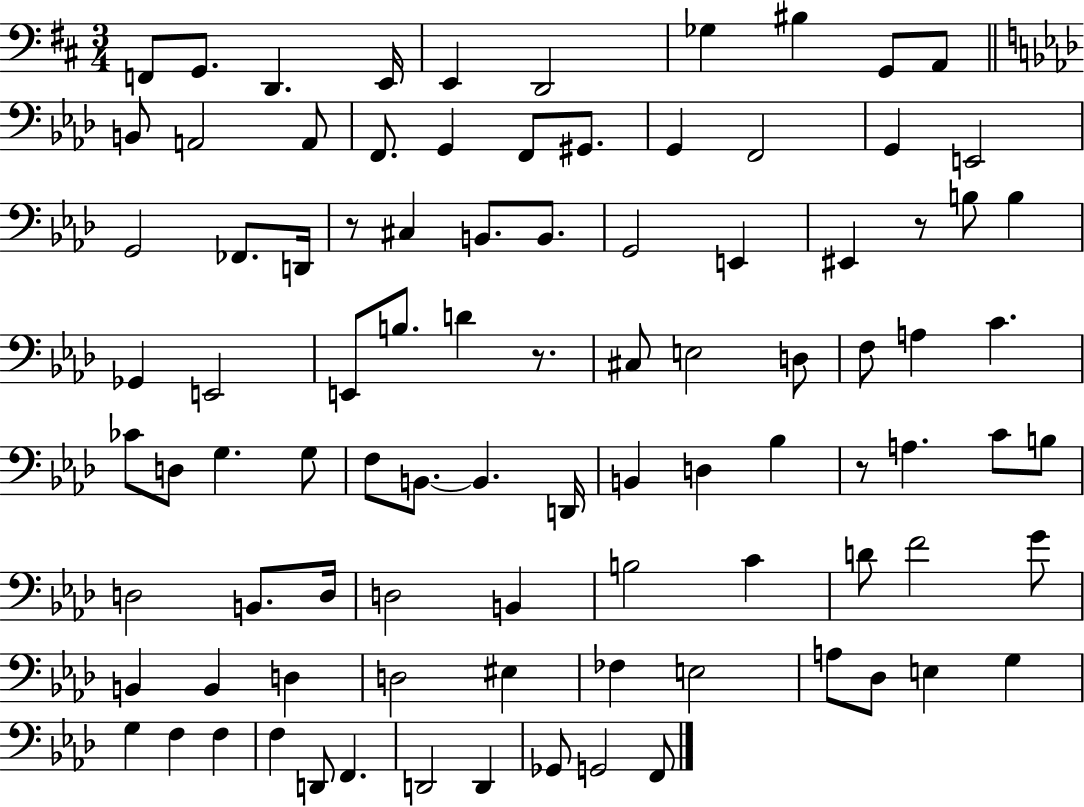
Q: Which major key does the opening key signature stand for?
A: D major